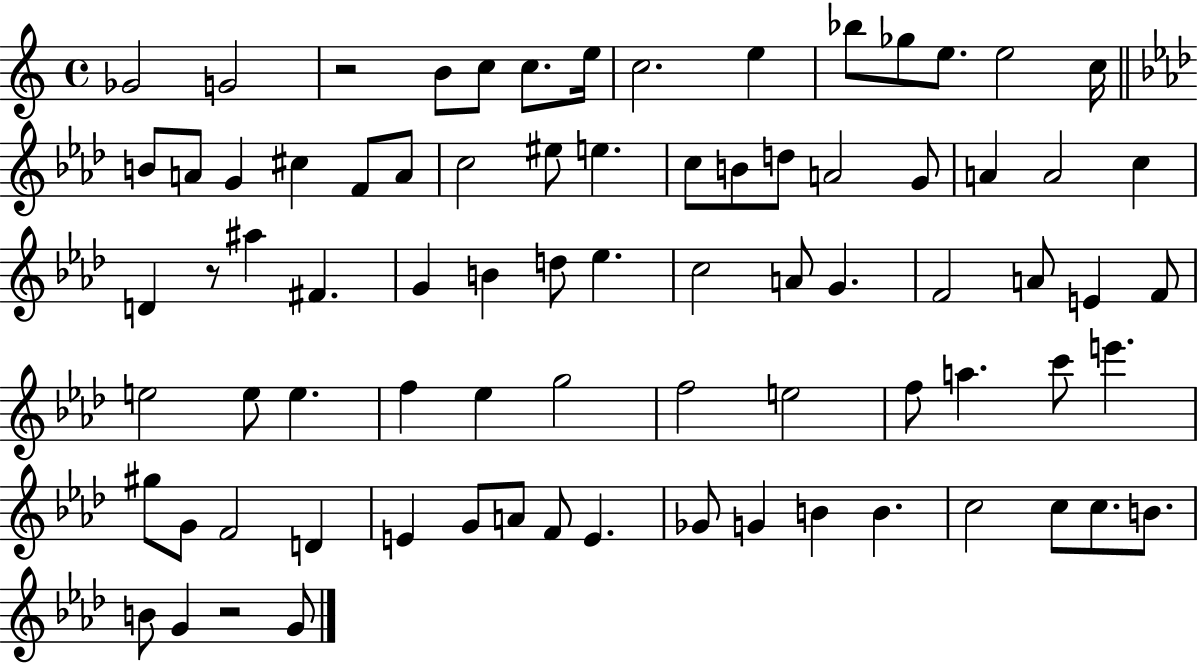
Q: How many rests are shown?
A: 3